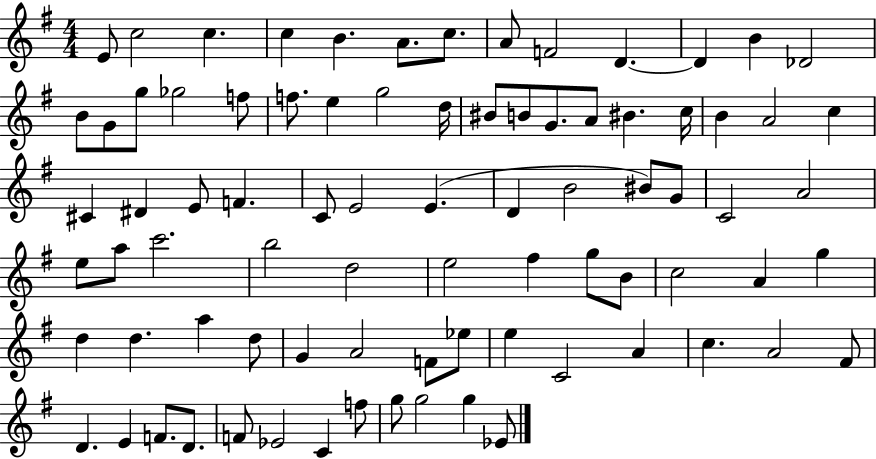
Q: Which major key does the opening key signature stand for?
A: G major